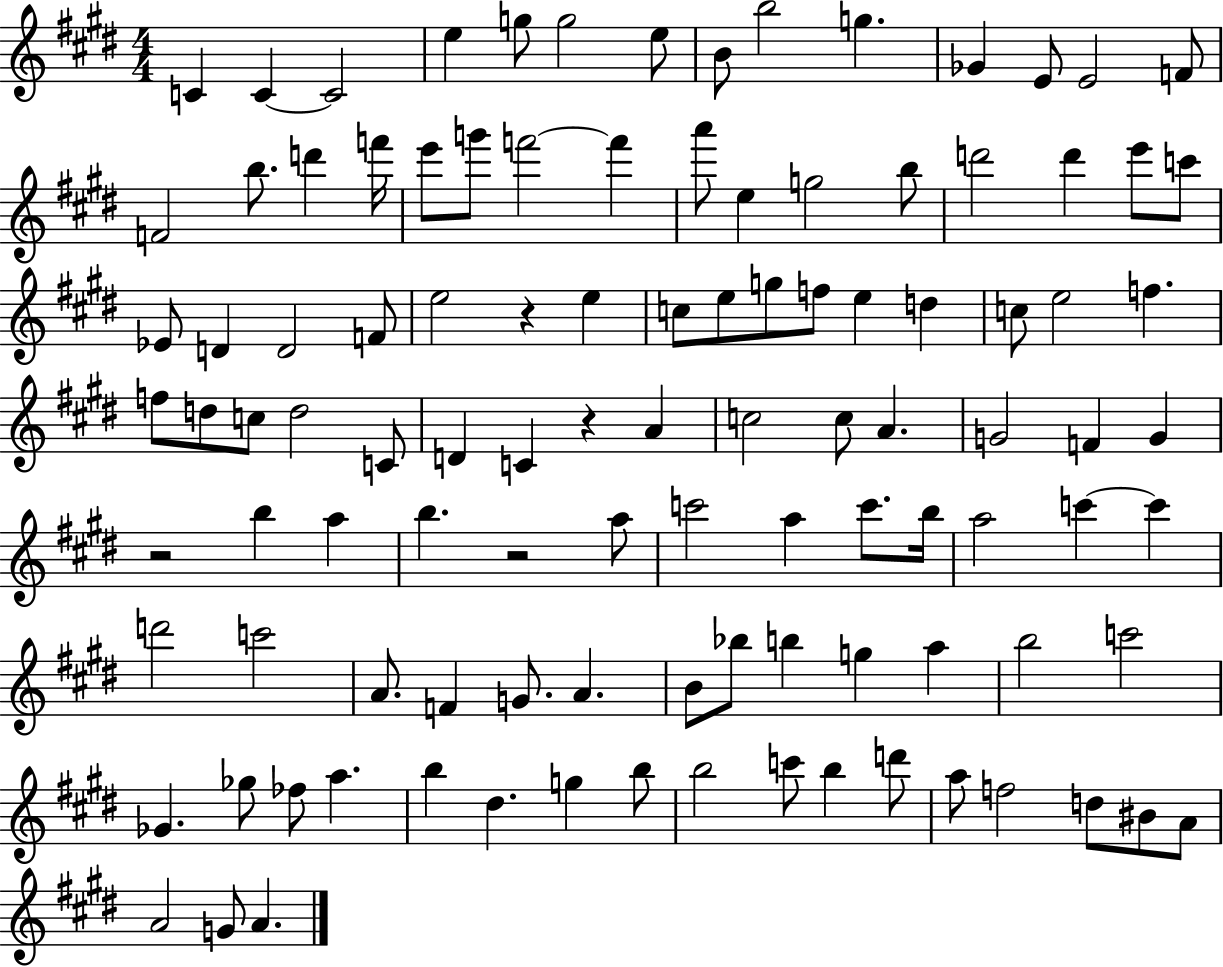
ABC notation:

X:1
T:
M:4/4
L:1/8
K:E
=C2 =C2- =C4 | e2 =g =g4 e | B b4 =g3 | _G2 E E4 =F |
=F4 b3/2 =d'2 =f'/2 | e' =g' =f'4- =f'2 | a' e2 =g4 b | =d'4 =d'2 e' =c' |
_E =D2 =D4 =F | e4 z2 e2 | =c e =g =f e2 =d2 | =c e4 =f3 |
=f =d =c =d4 =C | =D2 =C2 z2 A2 | =c4 =c A3 | =G4 =F2 =G2 |
z4 b2 a2 | b3 z4 a | =c'4 a2 =c'3/2 b/2 | a4 =c'2- =c'2 |
=d'4 =c'4 | A3/2 =F2 =G3/2 A3 | B _b =b2 =g2 a2 | b4 =c'4 |
_G3 _g _f a3 | b2 d3 =g2 b | b4 =c' b2 =d' | a =f4 =d ^B A |
A4 =G A3 |]